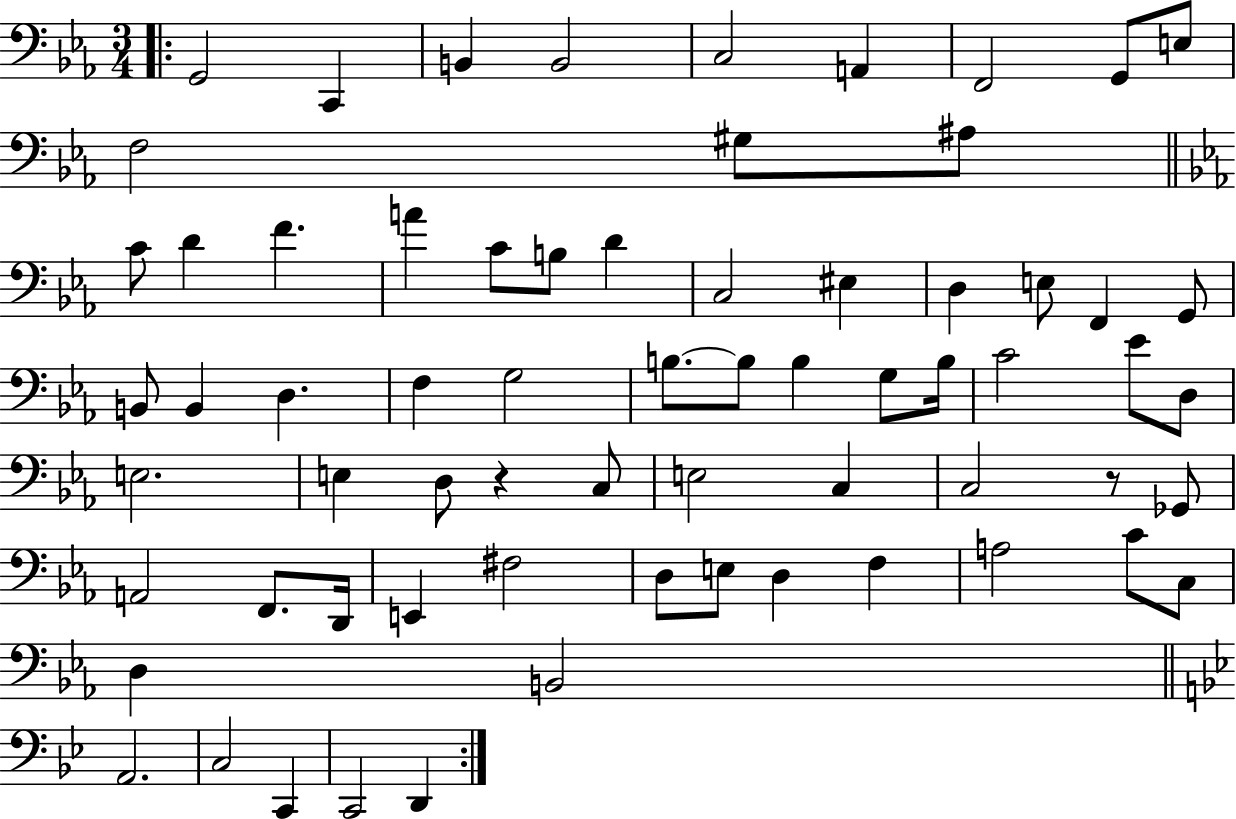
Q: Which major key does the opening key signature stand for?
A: Eb major